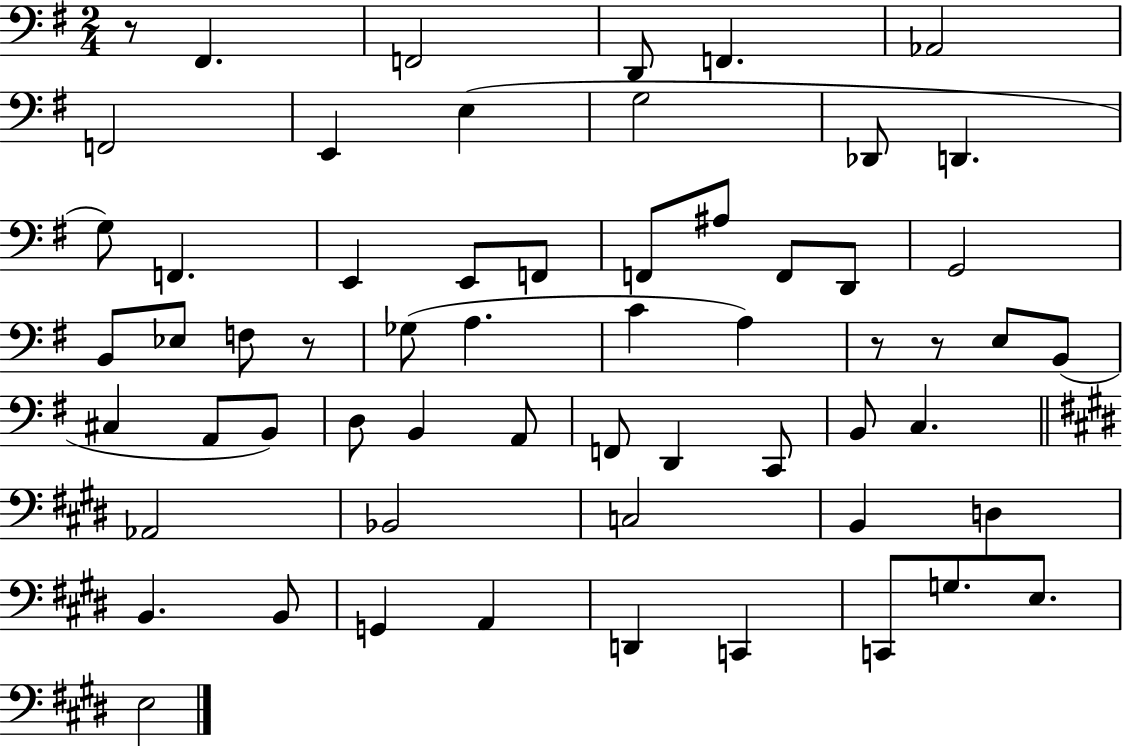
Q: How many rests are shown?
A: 4